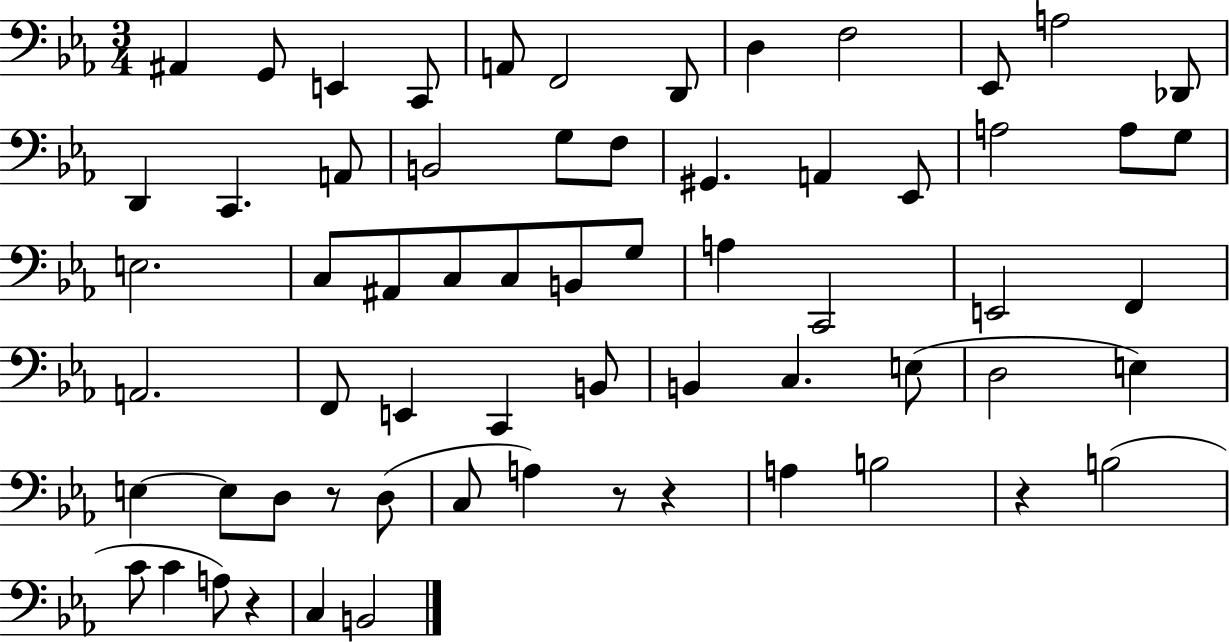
A#2/q G2/e E2/q C2/e A2/e F2/h D2/e D3/q F3/h Eb2/e A3/h Db2/e D2/q C2/q. A2/e B2/h G3/e F3/e G#2/q. A2/q Eb2/e A3/h A3/e G3/e E3/h. C3/e A#2/e C3/e C3/e B2/e G3/e A3/q C2/h E2/h F2/q A2/h. F2/e E2/q C2/q B2/e B2/q C3/q. E3/e D3/h E3/q E3/q E3/e D3/e R/e D3/e C3/e A3/q R/e R/q A3/q B3/h R/q B3/h C4/e C4/q A3/e R/q C3/q B2/h